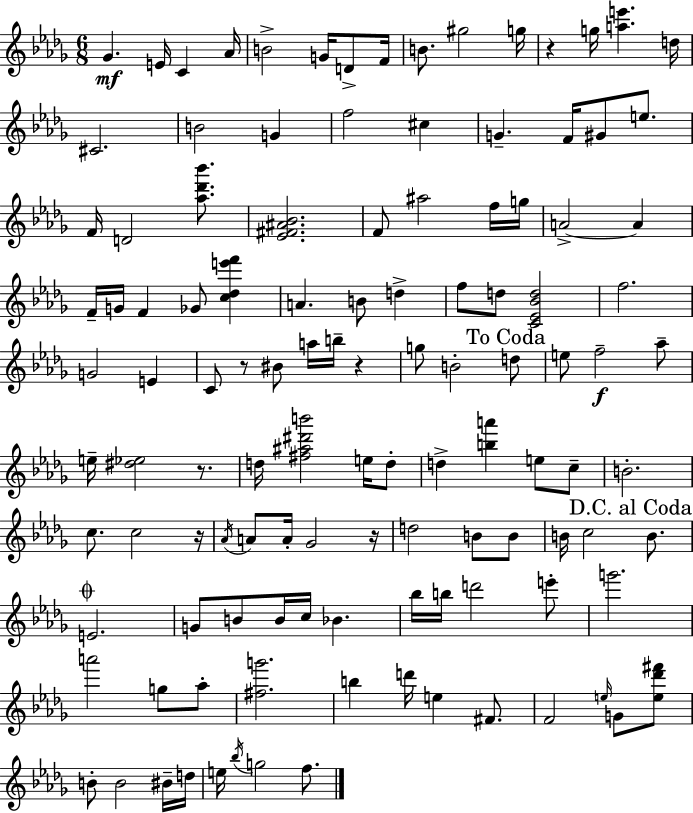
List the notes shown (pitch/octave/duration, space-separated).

Gb4/q. E4/s C4/q Ab4/s B4/h G4/s D4/e F4/s B4/e. G#5/h G5/s R/q G5/s [A5,E6]/q. D5/s C#4/h. B4/h G4/q F5/h C#5/q G4/q. F4/s G#4/e E5/e. F4/s D4/h [Ab5,Db6,Bb6]/e. [Eb4,F#4,A#4,Bb4]/h. F4/e A#5/h F5/s G5/s A4/h A4/q F4/s G4/s F4/q Gb4/e [C5,Db5,E6,F6]/q A4/q. B4/e D5/q F5/e D5/e [C4,Eb4,Bb4,D5]/h F5/h. G4/h E4/q C4/e R/e B#4/e A5/s B5/s R/q G5/e B4/h D5/e E5/e F5/h Ab5/e E5/s [D#5,Eb5]/h R/e. D5/s [F#5,A#5,D#6,B6]/h E5/s D5/e D5/q [B5,A6]/q E5/e C5/e B4/h. C5/e. C5/h R/s {Ab4/s} A4/e A4/s Gb4/h R/s D5/h B4/e B4/e B4/s C5/h B4/e. E4/h. G4/e B4/e B4/s C5/s Bb4/q. Bb5/s B5/s D6/h E6/e G6/h. A6/h G5/e Ab5/e [F#5,G6]/h. B5/q D6/s E5/q F#4/e. F4/h {E5/s} G4/e [E5,Db6,F#6]/e B4/e B4/h B#4/s D5/s E5/s {Bb5/s} G5/h F5/e.